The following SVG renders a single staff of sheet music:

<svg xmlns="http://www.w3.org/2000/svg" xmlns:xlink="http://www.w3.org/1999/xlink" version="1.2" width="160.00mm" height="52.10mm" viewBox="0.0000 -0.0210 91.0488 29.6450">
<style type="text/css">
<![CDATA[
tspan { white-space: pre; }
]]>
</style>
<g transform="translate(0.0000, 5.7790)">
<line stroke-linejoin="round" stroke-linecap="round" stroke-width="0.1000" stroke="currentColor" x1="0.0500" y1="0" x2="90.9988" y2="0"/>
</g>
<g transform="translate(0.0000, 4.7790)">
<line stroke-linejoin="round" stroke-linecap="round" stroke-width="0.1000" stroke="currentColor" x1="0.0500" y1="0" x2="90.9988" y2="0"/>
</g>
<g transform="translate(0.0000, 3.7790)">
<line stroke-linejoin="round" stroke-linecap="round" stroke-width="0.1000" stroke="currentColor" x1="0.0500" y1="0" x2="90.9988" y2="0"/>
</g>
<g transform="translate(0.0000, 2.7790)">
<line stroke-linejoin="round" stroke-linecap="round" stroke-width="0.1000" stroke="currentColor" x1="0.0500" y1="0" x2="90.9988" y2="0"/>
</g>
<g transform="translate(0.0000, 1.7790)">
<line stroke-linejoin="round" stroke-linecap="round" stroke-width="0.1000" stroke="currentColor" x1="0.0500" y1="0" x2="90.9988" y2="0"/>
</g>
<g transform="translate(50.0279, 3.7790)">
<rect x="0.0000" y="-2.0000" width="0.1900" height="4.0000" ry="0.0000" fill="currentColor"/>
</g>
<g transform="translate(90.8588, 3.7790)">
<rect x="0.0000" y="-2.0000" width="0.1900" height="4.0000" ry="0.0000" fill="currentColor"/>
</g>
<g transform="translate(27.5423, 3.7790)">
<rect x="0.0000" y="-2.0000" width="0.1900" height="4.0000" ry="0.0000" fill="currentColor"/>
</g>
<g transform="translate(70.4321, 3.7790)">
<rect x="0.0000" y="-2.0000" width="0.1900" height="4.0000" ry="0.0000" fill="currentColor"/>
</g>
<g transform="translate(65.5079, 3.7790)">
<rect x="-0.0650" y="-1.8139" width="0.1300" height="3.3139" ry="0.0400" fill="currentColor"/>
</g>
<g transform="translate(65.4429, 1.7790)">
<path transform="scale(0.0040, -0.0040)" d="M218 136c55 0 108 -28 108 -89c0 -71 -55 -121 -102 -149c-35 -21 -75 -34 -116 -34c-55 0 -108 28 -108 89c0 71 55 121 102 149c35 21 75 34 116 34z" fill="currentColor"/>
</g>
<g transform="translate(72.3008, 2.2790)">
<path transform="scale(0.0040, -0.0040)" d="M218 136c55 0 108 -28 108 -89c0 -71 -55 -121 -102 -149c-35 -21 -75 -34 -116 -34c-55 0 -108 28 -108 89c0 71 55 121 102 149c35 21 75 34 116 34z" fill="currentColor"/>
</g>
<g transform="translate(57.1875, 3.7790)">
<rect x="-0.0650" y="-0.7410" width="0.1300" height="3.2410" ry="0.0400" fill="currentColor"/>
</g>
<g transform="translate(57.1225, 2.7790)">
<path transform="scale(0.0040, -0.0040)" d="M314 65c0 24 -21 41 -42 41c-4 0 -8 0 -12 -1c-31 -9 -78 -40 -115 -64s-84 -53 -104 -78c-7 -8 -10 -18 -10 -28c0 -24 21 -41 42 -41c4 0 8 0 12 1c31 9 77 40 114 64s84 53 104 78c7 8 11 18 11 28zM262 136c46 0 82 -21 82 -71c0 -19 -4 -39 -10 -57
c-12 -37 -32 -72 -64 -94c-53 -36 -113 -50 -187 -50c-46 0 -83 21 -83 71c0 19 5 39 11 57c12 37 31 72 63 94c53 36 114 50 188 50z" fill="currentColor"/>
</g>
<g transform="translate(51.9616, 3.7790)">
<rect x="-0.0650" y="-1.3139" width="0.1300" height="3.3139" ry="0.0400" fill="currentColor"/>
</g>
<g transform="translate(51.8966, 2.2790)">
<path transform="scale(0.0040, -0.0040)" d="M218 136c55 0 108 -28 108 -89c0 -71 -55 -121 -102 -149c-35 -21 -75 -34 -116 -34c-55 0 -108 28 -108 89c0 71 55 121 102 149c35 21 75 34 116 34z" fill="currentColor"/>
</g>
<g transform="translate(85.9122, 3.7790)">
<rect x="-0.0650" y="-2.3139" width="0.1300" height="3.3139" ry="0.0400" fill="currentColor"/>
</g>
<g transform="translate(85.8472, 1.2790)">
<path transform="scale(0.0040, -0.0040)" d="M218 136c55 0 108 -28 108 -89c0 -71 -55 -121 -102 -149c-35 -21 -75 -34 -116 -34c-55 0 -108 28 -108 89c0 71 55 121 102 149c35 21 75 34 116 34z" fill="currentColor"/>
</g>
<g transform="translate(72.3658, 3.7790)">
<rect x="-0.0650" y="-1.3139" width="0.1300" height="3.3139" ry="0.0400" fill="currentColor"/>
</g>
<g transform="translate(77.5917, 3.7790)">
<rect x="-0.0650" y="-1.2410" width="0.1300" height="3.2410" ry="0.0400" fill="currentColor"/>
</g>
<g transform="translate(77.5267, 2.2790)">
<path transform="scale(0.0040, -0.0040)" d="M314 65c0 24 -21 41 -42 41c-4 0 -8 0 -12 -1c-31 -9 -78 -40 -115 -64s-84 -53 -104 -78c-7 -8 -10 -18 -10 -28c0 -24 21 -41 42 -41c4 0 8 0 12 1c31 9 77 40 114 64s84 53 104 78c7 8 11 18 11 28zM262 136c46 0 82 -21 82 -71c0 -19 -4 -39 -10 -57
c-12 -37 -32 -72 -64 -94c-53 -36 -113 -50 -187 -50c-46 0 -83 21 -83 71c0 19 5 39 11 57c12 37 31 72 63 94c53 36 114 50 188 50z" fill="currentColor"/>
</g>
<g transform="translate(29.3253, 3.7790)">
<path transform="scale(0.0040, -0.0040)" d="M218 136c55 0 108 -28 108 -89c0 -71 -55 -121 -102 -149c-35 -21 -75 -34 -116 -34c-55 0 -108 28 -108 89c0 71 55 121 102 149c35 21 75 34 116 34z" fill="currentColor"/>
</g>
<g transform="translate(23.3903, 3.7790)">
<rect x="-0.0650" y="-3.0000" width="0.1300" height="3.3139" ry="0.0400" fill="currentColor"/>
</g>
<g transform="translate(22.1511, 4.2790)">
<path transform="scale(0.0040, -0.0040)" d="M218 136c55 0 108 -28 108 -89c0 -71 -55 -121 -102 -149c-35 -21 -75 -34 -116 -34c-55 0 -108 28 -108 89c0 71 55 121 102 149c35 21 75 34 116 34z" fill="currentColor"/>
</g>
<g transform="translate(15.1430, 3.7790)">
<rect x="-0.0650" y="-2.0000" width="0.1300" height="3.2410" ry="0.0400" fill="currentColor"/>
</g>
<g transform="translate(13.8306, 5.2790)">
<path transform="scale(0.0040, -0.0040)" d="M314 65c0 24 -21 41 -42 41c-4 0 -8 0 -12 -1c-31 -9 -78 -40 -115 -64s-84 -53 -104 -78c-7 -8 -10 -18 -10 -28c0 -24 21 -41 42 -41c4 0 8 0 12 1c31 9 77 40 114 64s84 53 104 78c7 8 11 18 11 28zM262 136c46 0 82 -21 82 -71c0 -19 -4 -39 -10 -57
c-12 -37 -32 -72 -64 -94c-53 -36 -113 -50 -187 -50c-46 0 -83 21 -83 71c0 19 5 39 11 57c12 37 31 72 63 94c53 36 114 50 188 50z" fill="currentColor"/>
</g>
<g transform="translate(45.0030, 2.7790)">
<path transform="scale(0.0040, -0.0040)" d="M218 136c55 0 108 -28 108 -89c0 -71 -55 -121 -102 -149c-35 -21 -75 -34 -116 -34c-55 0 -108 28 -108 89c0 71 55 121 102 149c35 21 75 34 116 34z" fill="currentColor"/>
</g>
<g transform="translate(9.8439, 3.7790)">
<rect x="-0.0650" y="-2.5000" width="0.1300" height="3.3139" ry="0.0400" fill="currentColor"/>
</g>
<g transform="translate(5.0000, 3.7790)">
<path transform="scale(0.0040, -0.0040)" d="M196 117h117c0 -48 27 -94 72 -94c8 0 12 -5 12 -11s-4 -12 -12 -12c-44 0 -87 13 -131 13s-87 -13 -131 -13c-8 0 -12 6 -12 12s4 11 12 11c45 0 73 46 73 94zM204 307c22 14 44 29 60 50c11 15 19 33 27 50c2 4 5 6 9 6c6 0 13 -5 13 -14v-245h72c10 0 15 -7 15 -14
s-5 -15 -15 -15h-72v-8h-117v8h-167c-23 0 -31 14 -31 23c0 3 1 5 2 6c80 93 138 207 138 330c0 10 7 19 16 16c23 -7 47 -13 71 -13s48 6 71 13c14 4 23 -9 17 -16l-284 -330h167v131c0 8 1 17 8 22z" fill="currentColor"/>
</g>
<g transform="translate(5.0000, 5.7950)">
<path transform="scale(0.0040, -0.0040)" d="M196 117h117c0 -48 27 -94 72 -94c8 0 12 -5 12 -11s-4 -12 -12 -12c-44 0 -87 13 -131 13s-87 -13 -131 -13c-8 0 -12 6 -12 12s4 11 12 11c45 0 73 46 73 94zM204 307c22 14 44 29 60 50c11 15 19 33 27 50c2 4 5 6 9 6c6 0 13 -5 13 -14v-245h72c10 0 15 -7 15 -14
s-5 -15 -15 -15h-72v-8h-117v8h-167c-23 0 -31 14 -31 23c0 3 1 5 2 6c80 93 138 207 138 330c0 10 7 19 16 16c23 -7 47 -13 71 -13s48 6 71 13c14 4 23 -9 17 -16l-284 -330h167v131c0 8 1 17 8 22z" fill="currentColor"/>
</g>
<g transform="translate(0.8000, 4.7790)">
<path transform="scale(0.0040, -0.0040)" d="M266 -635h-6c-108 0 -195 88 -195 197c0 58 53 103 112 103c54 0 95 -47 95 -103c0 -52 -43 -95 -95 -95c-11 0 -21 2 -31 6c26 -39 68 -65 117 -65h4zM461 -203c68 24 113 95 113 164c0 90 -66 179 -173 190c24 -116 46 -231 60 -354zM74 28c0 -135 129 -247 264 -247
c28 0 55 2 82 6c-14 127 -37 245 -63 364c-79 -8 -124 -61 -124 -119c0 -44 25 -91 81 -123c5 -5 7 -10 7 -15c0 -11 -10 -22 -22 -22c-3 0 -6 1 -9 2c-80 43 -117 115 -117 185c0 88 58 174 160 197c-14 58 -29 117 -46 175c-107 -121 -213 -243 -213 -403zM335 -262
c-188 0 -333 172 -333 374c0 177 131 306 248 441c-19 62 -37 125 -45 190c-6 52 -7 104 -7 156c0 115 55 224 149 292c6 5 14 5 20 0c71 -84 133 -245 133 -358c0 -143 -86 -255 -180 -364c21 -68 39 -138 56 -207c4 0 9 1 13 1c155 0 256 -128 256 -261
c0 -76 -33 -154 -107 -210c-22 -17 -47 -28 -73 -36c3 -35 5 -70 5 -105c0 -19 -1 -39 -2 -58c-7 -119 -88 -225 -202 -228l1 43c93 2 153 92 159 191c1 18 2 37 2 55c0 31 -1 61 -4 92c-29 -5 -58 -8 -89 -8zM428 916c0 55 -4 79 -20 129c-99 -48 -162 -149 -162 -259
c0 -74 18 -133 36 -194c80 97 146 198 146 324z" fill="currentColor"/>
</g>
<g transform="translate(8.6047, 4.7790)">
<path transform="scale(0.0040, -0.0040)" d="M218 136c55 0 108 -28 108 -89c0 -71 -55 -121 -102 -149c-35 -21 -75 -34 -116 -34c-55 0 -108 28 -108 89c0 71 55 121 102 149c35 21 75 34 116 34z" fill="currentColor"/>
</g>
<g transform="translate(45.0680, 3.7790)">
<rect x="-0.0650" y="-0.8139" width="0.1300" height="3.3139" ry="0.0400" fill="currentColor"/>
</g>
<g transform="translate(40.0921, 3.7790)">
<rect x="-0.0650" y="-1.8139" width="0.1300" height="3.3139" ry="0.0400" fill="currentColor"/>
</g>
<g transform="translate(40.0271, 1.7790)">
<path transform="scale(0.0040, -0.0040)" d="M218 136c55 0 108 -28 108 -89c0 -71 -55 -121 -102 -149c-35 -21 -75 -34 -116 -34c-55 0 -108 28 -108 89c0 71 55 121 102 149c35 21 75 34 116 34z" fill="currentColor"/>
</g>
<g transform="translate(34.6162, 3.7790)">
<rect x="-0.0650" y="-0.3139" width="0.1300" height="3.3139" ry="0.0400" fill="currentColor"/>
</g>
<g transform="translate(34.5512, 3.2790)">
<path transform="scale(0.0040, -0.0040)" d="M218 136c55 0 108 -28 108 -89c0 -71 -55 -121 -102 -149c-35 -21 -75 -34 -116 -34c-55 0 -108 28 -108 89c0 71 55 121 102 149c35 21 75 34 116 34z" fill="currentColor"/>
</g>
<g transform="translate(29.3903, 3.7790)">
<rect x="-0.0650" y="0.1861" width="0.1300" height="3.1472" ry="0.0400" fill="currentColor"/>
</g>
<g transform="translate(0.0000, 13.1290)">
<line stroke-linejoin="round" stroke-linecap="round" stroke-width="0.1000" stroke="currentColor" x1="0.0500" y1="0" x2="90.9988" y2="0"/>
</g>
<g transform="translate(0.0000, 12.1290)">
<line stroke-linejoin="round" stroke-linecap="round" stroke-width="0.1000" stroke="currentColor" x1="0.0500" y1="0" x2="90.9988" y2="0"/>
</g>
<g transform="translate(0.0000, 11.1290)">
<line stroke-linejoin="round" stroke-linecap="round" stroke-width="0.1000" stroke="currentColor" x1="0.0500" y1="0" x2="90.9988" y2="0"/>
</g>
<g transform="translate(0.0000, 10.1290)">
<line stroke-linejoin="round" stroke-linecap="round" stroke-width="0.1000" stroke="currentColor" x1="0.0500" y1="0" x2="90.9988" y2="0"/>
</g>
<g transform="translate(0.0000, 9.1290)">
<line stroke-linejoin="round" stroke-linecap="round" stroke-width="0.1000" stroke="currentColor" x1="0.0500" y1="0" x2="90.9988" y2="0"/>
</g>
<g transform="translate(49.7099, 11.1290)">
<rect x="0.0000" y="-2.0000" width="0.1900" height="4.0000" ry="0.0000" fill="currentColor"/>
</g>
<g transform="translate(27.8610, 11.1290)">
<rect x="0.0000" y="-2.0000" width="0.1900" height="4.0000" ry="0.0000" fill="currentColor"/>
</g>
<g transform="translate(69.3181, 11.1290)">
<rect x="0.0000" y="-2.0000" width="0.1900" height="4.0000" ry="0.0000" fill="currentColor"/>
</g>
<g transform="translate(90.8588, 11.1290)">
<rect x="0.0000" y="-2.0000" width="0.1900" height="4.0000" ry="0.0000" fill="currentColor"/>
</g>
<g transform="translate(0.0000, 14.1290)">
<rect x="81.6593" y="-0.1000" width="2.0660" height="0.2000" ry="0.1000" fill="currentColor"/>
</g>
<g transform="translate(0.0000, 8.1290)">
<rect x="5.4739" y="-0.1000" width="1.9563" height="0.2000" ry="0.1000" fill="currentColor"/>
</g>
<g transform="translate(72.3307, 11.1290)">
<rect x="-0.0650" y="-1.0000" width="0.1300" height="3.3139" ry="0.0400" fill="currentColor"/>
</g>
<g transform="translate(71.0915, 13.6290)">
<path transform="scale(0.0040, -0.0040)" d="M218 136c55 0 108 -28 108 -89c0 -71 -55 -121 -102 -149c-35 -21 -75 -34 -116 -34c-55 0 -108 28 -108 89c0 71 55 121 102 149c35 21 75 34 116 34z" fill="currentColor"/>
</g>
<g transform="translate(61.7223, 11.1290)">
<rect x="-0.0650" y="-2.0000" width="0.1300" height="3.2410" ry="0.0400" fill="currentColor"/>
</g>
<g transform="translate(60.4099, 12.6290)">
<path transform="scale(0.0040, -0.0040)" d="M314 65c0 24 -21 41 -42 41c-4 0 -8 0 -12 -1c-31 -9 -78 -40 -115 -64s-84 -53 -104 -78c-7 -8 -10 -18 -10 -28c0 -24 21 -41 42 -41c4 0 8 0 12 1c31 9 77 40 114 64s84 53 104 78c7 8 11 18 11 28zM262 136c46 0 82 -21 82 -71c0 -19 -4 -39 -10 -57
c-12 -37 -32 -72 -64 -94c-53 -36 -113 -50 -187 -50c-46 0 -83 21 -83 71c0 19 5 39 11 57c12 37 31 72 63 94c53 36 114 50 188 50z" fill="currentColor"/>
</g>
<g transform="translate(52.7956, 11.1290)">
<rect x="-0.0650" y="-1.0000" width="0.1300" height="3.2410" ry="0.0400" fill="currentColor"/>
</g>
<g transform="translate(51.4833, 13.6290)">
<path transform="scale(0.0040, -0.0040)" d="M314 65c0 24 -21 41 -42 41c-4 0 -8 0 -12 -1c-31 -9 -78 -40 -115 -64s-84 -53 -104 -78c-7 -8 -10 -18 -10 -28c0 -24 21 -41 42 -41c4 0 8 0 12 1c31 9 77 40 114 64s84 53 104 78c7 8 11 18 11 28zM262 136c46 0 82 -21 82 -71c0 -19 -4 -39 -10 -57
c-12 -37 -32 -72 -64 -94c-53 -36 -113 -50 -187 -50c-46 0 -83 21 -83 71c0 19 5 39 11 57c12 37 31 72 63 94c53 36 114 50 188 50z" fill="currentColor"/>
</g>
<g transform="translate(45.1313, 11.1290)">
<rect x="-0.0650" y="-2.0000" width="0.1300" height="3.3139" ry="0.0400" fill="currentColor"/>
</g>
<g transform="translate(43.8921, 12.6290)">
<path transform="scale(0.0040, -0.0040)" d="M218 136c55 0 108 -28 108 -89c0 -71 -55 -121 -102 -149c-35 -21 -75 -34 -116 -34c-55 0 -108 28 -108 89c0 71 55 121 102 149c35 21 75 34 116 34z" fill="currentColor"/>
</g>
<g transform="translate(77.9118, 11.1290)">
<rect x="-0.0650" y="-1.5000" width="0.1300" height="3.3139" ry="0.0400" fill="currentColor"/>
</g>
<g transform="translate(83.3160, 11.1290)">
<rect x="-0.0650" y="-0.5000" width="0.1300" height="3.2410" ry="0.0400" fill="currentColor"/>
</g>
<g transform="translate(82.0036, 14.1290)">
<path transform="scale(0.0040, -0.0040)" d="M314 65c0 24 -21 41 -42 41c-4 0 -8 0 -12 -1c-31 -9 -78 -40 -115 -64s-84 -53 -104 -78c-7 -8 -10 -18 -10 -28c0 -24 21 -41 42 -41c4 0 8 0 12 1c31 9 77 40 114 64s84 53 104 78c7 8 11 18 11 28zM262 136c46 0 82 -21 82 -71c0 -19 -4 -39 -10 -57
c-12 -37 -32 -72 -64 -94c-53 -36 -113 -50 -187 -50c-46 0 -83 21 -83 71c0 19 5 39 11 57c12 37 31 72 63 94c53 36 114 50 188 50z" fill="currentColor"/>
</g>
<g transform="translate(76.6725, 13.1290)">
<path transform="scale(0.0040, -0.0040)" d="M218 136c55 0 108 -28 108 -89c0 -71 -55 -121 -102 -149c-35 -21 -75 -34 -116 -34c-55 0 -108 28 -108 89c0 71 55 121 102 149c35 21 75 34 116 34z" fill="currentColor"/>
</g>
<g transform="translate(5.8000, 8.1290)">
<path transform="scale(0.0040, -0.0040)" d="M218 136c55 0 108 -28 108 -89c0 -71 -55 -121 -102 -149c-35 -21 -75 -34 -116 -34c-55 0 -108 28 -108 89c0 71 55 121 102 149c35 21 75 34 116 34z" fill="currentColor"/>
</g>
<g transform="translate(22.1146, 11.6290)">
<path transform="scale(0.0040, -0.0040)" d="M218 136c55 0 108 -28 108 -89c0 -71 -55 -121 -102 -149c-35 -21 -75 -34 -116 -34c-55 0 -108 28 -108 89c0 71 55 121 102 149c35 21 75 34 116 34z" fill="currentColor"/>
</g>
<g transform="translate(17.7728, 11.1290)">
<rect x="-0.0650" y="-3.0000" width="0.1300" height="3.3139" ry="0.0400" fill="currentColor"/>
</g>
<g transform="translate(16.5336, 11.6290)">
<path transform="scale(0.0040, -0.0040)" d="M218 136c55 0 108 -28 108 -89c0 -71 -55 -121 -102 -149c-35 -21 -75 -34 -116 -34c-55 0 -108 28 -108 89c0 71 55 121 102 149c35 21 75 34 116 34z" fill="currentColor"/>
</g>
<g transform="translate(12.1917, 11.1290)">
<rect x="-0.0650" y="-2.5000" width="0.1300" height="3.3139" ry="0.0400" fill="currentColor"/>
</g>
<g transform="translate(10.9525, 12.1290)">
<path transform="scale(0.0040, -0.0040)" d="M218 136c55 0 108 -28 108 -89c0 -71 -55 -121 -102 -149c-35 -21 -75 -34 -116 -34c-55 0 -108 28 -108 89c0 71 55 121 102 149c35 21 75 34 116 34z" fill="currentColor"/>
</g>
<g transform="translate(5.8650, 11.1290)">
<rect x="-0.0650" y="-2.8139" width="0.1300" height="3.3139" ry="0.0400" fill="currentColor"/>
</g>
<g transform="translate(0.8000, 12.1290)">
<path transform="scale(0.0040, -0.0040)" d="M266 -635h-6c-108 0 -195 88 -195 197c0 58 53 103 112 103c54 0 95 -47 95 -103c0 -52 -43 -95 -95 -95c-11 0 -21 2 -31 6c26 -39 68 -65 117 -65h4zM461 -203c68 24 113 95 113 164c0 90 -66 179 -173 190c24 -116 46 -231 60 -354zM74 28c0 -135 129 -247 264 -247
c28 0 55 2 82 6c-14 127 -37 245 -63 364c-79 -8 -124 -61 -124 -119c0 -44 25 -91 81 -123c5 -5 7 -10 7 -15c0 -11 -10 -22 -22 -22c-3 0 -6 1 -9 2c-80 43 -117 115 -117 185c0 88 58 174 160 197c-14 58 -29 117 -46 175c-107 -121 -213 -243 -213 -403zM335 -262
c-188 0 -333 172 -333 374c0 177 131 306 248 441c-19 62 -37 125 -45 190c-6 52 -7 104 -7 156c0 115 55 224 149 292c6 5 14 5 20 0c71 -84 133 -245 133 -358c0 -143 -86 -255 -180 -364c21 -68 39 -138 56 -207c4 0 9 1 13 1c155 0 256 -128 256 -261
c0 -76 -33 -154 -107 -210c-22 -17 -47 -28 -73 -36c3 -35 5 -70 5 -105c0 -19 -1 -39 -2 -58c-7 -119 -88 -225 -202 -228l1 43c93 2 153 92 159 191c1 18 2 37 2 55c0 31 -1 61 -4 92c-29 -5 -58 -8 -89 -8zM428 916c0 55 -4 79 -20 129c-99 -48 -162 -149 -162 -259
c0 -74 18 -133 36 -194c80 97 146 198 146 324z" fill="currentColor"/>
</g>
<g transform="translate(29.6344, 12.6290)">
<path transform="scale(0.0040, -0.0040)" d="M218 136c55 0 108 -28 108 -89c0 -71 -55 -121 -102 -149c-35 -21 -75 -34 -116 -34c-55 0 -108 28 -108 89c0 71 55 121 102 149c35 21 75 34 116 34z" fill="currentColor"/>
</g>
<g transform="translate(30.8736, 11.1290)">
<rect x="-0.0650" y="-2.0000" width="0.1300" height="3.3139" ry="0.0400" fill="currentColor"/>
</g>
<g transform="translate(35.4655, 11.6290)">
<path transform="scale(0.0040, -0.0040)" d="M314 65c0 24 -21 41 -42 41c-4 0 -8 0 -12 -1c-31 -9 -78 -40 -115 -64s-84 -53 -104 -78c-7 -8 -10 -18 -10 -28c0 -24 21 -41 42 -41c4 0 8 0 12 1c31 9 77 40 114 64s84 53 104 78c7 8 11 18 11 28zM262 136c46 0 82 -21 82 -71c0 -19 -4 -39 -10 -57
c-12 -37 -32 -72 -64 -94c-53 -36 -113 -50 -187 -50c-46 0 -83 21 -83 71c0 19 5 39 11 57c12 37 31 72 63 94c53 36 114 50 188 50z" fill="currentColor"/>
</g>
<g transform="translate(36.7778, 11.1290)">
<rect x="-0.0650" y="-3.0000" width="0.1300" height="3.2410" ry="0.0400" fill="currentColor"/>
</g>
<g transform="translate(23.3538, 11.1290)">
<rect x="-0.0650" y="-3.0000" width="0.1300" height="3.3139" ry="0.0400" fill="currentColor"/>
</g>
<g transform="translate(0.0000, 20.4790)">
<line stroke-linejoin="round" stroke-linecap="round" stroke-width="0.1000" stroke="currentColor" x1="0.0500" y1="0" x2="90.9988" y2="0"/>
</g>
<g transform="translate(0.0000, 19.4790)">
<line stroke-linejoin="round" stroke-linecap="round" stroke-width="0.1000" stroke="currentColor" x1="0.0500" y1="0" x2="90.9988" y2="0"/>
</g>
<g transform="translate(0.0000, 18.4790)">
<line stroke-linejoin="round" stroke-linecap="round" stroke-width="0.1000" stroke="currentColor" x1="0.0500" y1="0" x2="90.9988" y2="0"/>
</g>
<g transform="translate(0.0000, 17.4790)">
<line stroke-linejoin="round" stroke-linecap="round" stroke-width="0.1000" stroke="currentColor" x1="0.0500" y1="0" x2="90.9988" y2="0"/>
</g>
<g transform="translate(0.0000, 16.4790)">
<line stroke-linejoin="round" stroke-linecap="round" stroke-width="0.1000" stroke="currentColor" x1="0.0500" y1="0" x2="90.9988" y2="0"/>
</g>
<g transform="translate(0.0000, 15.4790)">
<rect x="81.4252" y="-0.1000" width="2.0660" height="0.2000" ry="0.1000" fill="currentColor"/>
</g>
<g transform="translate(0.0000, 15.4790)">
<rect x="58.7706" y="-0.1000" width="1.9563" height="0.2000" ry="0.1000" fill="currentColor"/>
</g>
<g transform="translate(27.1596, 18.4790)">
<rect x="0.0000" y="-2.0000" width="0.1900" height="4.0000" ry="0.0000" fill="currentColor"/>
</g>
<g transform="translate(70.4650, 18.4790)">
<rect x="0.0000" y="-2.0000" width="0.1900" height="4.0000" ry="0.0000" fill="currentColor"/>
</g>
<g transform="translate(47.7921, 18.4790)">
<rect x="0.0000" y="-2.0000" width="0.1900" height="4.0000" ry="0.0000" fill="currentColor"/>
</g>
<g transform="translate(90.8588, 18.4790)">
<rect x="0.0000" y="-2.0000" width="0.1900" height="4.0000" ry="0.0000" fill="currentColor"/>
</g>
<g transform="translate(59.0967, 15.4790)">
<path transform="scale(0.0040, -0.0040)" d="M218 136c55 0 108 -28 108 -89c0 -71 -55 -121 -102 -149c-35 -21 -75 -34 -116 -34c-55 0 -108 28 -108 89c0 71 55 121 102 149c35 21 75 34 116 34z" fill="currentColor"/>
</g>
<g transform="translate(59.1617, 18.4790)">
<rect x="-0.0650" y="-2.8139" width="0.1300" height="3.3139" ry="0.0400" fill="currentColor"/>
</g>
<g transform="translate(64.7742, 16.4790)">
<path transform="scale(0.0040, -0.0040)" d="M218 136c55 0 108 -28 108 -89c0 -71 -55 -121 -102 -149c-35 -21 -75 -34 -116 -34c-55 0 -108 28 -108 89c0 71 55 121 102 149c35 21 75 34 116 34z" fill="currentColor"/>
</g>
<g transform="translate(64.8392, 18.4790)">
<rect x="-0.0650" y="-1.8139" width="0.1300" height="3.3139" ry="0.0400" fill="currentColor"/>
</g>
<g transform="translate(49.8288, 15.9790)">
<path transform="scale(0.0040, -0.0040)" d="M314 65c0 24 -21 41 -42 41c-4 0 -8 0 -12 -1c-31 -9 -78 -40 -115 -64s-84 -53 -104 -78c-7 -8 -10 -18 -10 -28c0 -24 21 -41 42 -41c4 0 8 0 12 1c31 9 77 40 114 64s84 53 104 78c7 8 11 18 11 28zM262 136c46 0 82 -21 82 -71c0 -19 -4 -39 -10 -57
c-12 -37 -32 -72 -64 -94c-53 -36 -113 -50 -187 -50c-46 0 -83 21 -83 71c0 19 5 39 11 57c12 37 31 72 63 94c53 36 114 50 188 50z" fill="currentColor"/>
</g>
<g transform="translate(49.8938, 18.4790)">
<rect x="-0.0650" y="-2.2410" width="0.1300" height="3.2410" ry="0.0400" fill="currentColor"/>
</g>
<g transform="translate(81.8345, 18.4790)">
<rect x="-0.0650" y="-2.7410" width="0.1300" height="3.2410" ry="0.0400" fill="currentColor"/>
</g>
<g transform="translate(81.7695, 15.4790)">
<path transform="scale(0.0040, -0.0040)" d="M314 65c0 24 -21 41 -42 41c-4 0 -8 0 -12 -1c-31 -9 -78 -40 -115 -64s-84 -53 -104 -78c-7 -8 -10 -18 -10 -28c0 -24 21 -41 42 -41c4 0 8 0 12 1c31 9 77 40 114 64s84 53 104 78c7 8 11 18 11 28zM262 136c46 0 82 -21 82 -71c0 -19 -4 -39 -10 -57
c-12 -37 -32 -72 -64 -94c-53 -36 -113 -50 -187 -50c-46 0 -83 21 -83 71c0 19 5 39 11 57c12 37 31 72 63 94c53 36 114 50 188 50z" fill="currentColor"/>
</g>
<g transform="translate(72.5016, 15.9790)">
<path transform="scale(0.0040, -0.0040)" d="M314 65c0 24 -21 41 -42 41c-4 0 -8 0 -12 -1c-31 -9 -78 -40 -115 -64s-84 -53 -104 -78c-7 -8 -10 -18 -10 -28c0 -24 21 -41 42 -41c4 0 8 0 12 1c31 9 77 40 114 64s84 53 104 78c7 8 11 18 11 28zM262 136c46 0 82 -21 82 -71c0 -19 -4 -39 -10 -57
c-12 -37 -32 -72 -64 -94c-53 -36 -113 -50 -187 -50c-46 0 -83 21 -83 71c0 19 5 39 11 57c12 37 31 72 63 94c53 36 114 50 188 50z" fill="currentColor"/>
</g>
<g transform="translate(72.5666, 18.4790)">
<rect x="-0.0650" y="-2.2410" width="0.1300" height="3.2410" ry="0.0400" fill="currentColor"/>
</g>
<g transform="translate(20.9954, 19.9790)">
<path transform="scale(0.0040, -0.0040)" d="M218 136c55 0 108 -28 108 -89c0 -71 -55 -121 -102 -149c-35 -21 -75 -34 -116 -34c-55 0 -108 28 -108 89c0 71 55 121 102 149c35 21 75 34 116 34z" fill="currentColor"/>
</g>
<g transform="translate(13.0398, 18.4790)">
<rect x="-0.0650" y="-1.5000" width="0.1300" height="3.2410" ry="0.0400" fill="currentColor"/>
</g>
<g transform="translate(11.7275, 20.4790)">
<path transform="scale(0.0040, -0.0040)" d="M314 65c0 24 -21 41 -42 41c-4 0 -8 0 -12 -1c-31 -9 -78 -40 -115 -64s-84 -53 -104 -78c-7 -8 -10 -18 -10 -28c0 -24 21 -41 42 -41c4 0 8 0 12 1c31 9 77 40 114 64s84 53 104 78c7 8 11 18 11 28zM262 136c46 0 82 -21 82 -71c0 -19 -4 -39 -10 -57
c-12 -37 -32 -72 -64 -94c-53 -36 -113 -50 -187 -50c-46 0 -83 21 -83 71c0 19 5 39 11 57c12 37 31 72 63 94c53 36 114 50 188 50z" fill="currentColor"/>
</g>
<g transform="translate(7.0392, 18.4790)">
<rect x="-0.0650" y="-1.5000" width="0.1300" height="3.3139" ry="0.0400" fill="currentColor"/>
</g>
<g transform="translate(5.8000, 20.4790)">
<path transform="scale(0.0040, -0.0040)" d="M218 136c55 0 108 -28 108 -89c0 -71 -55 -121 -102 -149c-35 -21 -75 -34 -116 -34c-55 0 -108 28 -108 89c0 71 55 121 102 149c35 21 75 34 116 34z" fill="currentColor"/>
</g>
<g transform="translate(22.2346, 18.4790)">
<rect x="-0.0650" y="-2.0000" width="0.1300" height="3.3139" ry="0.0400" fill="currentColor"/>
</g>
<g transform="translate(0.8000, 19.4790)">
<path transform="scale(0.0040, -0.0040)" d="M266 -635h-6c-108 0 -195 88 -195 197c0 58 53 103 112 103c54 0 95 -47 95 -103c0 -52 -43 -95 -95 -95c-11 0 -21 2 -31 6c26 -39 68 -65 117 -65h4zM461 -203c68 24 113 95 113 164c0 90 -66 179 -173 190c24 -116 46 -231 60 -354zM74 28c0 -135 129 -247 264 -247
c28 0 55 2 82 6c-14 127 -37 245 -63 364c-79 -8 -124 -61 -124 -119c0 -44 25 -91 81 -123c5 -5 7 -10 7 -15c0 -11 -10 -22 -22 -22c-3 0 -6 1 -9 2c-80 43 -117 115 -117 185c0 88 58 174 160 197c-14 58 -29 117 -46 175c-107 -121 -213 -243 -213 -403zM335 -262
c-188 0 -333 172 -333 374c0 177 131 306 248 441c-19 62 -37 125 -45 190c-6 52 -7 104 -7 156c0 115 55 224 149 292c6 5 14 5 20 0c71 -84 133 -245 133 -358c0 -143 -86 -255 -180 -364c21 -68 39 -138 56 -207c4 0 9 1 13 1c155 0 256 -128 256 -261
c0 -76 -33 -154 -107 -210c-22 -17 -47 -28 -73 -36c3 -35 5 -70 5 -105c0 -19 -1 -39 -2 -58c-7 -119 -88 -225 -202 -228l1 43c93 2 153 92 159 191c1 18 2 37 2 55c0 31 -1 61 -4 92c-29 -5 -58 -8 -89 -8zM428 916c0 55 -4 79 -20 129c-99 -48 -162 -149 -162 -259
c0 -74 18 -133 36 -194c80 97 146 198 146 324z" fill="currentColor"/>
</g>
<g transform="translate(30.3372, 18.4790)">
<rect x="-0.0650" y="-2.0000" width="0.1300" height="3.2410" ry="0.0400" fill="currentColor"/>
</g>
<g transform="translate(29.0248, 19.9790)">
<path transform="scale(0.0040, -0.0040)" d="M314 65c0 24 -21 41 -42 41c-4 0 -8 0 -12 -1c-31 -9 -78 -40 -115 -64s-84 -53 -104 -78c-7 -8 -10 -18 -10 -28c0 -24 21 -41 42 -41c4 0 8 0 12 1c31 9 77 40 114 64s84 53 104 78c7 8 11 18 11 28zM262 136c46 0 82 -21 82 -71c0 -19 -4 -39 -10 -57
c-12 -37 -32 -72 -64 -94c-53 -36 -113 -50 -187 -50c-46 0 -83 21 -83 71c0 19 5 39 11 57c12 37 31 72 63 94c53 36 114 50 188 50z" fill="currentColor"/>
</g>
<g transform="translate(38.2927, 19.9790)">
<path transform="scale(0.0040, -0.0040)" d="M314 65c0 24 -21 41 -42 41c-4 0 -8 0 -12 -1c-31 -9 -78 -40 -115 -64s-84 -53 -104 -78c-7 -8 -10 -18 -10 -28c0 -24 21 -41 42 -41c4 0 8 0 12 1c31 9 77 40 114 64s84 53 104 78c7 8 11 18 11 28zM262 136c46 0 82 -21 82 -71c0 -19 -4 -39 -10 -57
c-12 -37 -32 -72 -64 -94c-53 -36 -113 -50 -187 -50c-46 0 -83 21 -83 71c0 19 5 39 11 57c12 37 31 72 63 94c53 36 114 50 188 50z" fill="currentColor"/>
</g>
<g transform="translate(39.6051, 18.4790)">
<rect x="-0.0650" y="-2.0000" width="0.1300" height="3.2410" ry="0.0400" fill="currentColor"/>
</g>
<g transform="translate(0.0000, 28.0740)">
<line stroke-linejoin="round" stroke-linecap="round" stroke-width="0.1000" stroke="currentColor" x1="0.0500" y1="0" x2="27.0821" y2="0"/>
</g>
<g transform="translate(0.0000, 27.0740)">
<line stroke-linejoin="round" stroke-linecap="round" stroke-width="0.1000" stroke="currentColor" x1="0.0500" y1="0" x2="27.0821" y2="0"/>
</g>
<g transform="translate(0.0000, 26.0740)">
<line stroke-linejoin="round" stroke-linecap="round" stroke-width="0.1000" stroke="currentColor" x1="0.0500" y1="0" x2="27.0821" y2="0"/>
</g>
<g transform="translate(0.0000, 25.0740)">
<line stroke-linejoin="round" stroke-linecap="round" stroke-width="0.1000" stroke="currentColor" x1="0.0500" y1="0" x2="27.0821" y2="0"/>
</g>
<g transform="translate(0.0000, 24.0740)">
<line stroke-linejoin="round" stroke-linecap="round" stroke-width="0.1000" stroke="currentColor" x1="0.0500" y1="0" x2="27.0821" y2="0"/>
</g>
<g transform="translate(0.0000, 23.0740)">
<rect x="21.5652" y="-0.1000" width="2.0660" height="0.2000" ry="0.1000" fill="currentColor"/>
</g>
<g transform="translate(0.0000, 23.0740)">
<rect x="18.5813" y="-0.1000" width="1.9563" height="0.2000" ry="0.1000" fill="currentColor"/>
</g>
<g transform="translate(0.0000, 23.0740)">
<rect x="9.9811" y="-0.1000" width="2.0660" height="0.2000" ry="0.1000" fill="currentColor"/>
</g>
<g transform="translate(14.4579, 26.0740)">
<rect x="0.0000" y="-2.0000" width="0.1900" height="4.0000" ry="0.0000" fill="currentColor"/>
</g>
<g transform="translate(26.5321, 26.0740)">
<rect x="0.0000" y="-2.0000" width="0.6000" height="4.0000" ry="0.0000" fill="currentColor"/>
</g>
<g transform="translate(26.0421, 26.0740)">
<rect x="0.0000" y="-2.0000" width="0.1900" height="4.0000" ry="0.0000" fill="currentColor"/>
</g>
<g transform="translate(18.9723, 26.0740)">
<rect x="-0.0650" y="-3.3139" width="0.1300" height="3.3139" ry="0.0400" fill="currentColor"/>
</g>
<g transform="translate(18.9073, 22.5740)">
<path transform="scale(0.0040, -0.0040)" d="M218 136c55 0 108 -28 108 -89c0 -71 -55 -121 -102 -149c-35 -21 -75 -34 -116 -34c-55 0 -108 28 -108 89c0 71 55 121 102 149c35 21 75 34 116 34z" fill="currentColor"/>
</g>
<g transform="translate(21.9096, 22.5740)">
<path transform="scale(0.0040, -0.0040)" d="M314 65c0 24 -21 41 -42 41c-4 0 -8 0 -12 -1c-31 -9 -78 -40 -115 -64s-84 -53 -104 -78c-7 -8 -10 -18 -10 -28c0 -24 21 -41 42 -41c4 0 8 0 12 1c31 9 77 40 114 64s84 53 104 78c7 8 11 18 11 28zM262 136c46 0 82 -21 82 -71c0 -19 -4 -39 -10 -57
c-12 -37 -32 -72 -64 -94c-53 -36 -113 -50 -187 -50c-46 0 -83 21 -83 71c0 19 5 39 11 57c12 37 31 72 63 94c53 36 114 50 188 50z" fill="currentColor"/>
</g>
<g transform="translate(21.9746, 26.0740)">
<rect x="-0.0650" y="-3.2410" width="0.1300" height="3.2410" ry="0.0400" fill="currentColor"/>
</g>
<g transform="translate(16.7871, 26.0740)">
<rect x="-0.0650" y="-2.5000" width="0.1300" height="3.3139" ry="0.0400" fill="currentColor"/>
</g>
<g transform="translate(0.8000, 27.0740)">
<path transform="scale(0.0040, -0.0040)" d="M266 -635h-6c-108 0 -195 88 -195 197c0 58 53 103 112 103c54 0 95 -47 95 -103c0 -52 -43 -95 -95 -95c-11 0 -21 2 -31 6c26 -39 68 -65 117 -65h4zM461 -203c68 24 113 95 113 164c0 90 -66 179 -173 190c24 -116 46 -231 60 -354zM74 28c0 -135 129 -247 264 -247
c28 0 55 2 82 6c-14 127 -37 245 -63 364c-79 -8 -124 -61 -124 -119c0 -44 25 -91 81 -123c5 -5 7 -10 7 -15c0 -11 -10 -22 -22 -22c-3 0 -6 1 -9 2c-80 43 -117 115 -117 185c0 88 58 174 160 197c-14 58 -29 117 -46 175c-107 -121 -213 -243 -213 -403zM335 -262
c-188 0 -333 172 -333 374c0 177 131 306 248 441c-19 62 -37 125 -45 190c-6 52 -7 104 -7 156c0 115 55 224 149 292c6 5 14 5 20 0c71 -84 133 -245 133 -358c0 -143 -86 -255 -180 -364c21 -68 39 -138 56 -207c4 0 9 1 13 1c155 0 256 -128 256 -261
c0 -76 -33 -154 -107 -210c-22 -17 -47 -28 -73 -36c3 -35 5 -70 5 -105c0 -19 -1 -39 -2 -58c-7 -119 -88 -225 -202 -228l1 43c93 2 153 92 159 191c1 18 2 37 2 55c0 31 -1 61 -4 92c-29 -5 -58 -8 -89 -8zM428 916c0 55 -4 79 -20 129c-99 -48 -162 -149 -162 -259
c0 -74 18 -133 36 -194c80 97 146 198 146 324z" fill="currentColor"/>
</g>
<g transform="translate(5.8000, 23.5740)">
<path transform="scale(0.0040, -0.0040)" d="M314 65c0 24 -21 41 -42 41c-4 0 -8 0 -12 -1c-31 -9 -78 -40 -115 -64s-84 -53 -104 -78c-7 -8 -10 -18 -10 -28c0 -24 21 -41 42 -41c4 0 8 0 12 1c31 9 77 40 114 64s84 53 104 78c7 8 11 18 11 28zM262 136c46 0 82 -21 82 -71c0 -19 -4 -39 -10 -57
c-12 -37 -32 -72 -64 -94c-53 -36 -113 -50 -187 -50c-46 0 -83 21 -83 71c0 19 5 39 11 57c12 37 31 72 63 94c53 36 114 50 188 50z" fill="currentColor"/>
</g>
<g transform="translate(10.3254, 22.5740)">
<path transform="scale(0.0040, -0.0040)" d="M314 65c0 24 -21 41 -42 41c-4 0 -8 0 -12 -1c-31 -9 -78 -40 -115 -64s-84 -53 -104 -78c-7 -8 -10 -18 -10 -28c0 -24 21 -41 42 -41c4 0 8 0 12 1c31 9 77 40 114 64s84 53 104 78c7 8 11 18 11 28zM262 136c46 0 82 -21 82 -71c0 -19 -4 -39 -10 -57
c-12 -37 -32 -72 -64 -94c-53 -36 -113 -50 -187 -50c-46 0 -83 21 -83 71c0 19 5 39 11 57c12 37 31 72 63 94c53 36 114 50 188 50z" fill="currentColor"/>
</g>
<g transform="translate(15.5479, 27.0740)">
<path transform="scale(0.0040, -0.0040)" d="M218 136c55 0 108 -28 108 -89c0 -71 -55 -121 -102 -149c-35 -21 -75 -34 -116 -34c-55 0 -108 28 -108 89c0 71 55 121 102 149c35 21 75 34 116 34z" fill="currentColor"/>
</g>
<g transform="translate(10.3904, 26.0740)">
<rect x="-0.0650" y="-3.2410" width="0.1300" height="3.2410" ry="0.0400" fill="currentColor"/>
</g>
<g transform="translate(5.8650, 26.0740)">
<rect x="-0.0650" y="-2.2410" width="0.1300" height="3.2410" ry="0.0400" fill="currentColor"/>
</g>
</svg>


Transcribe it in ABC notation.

X:1
T:
M:4/4
L:1/8
K:C
G2 F4 A2 | B2 c2 f2 d2 | e2 d4 f2 | e2 e4 g2 |
a2 G2 A2 A2 | F2 A4 F2 | D4 F4 | D2 E2 C4 |
E2 E4 F2 | F4 F4 | g4 a2 f2 | g4 a4 |
g4 b4 | G2 b2 b4 |]